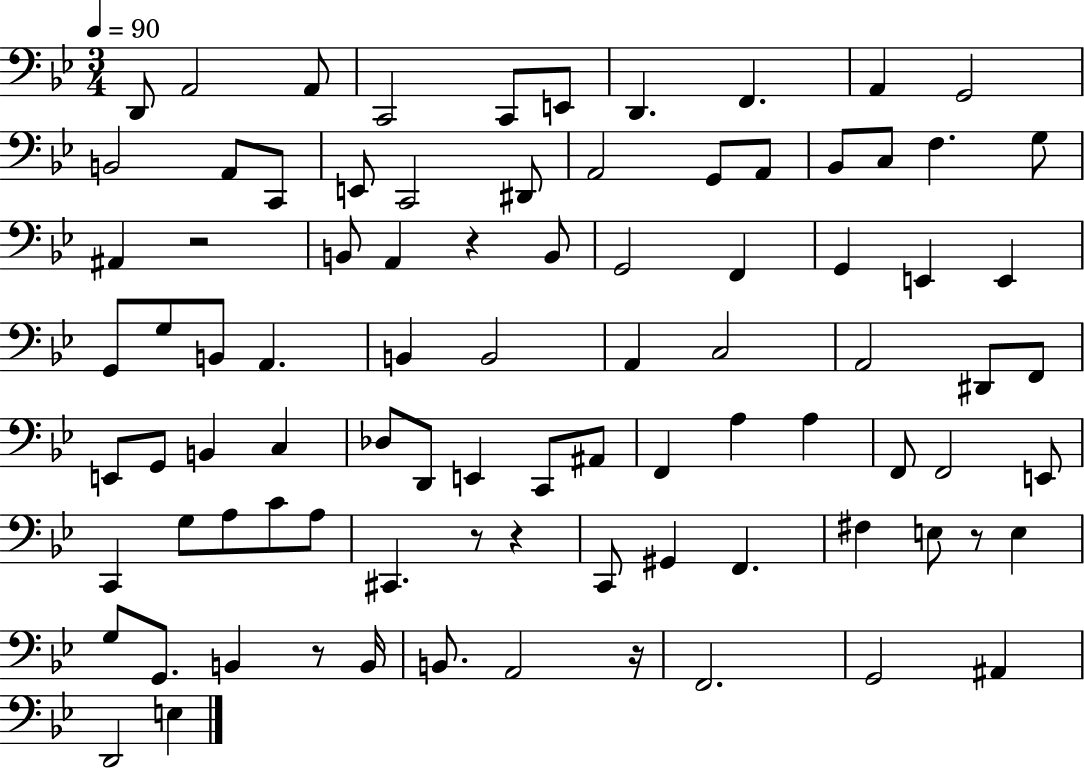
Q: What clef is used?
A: bass